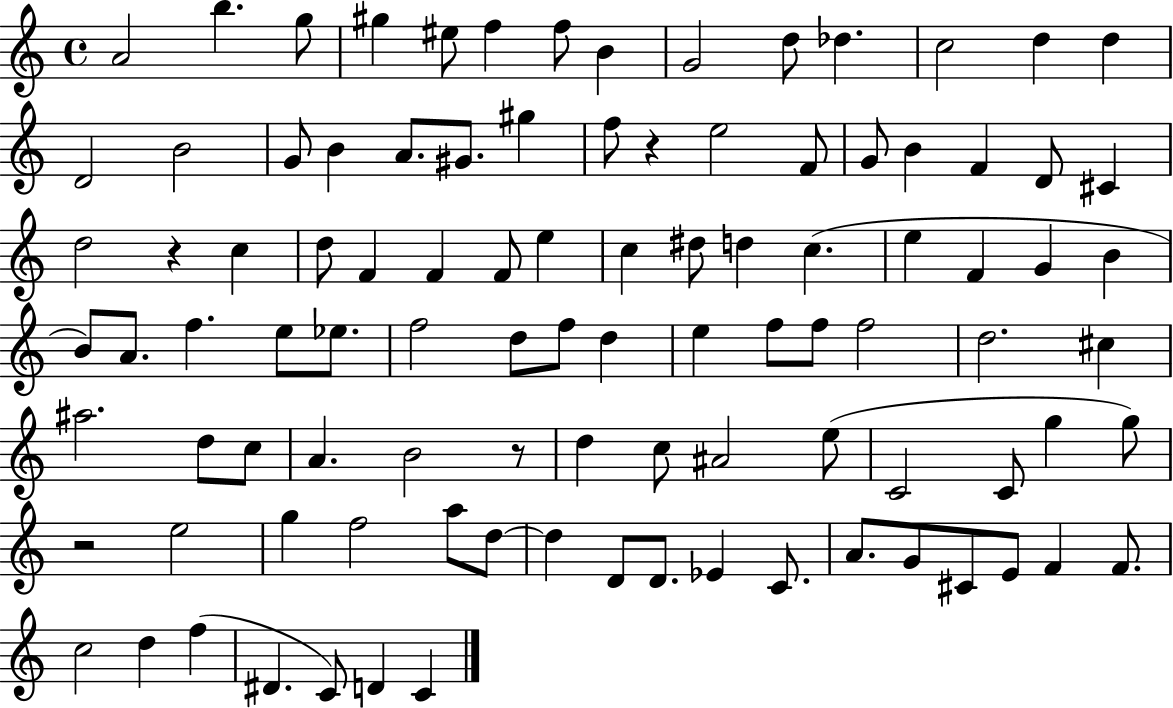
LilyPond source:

{
  \clef treble
  \time 4/4
  \defaultTimeSignature
  \key c \major
  a'2 b''4. g''8 | gis''4 eis''8 f''4 f''8 b'4 | g'2 d''8 des''4. | c''2 d''4 d''4 | \break d'2 b'2 | g'8 b'4 a'8. gis'8. gis''4 | f''8 r4 e''2 f'8 | g'8 b'4 f'4 d'8 cis'4 | \break d''2 r4 c''4 | d''8 f'4 f'4 f'8 e''4 | c''4 dis''8 d''4 c''4.( | e''4 f'4 g'4 b'4 | \break b'8) a'8. f''4. e''8 ees''8. | f''2 d''8 f''8 d''4 | e''4 f''8 f''8 f''2 | d''2. cis''4 | \break ais''2. d''8 c''8 | a'4. b'2 r8 | d''4 c''8 ais'2 e''8( | c'2 c'8 g''4 g''8) | \break r2 e''2 | g''4 f''2 a''8 d''8~ | d''4 d'8 d'8. ees'4 c'8. | a'8. g'8 cis'8 e'8 f'4 f'8. | \break c''2 d''4 f''4( | dis'4. c'8) d'4 c'4 | \bar "|."
}